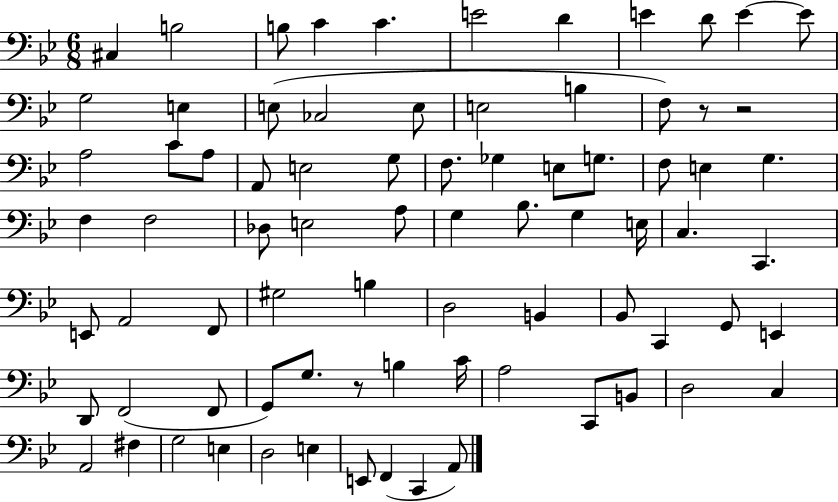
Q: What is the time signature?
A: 6/8